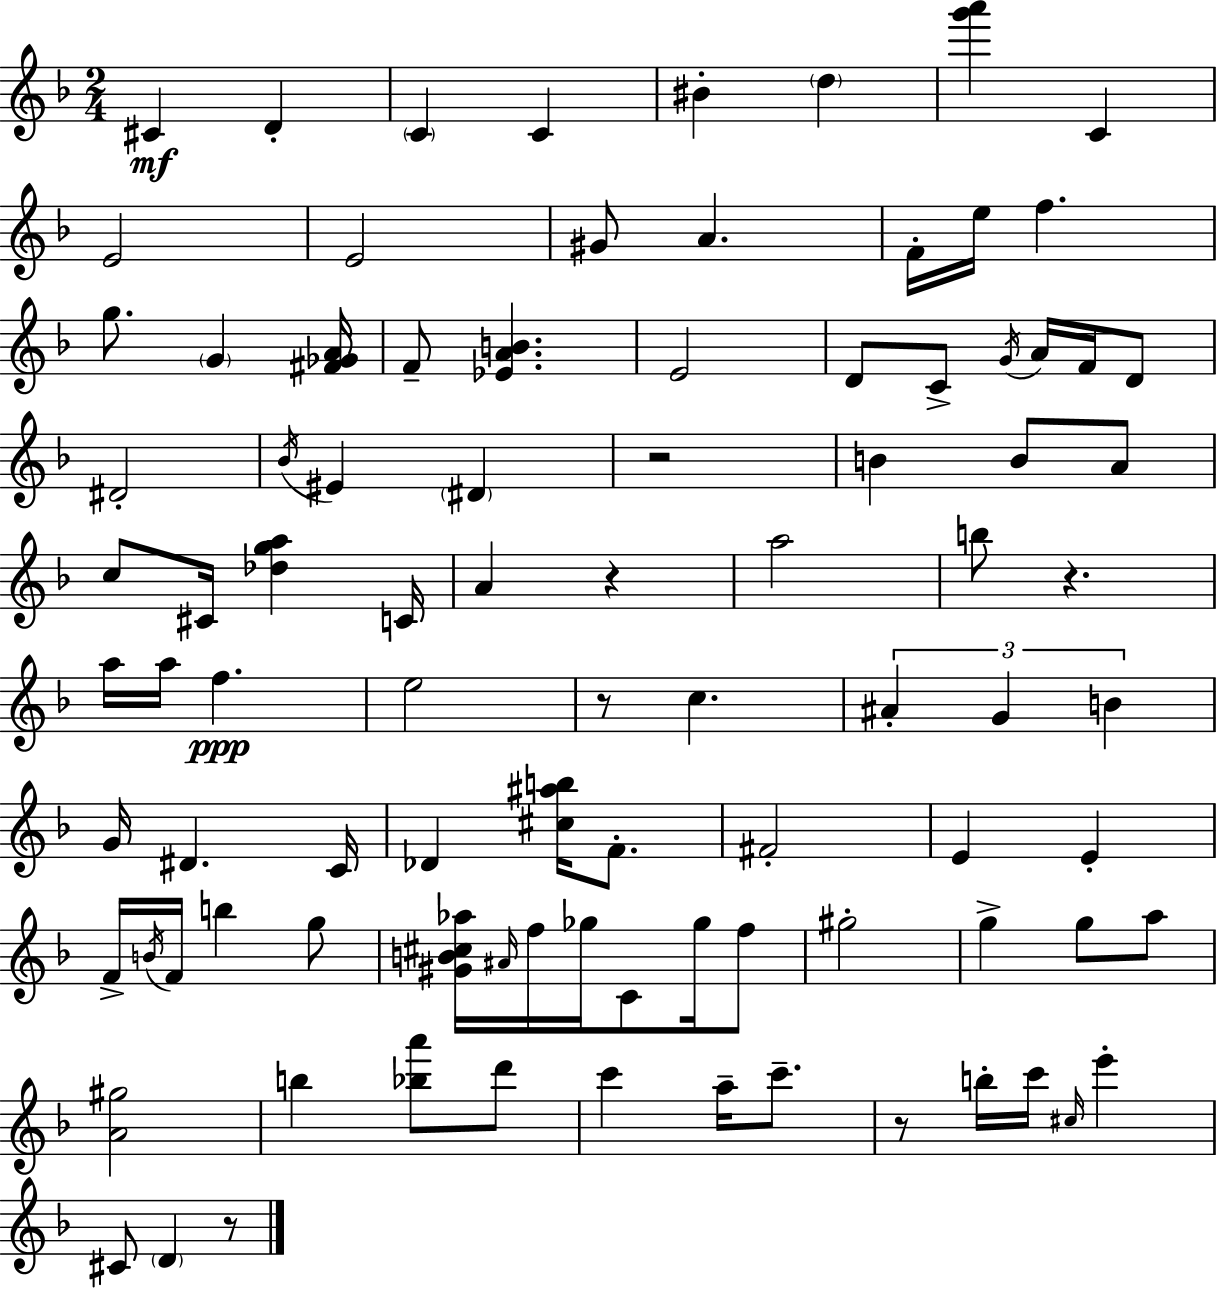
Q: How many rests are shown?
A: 6